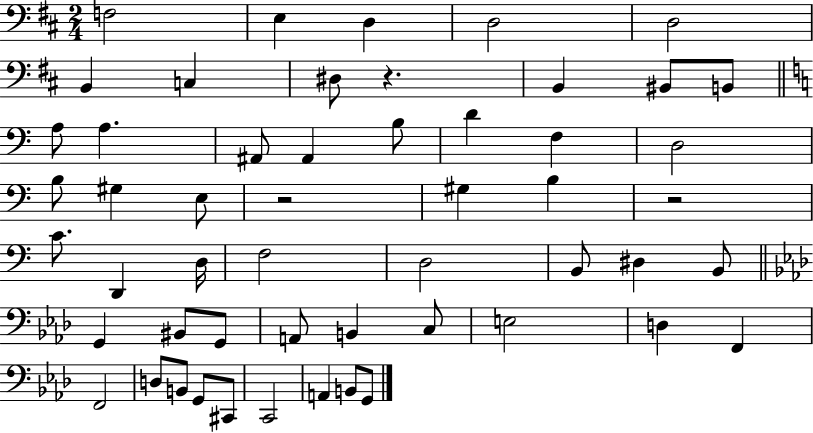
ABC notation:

X:1
T:
M:2/4
L:1/8
K:D clef=bass
=F,4 | E,2 D,2 | D,4 | D,4 |
B,,2 =C,2 | ^D, z3 | B,,2 ^B,, =B,, ||
K:Am clef=bass
A, A,3 | ^A,, ^A,,2 B, | D2 F,2 | D,4 |
B, ^G,2 E, | z4 | ^G,2 B,2 | z4 |
C3/2 D,,2 D,/2 | F,4 | D,4 | B,, ^D,2 B,, ||
K:Fm clef=bass
G,,2 ^B,, G,, | =A,, =B,,2 C, | =E,4 | =D,2 F,,2 |
F,,4 | =D, =B,, G,, ^C,, | C,,4 | =A,,2 =B,, G,, |]